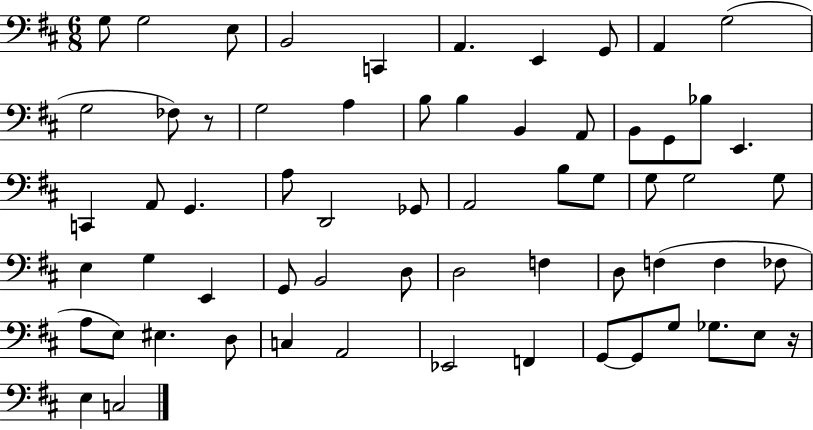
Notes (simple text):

G3/e G3/h E3/e B2/h C2/q A2/q. E2/q G2/e A2/q G3/h G3/h Fb3/e R/e G3/h A3/q B3/e B3/q B2/q A2/e B2/e G2/e Bb3/e E2/q. C2/q A2/e G2/q. A3/e D2/h Gb2/e A2/h B3/e G3/e G3/e G3/h G3/e E3/q G3/q E2/q G2/e B2/h D3/e D3/h F3/q D3/e F3/q F3/q Fb3/e A3/e E3/e E#3/q. D3/e C3/q A2/h Eb2/h F2/q G2/e G2/e G3/e Gb3/e. E3/e R/s E3/q C3/h